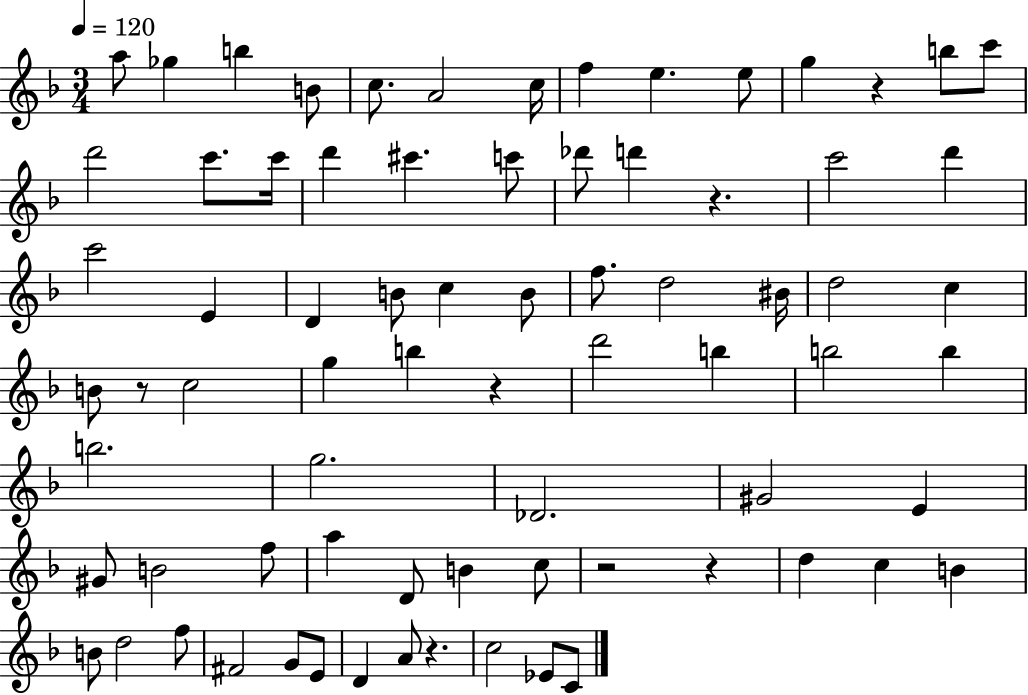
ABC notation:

X:1
T:
M:3/4
L:1/8
Q:1/4=120
K:F
a _g2 =b2 =B | c3/2 A4 c/2 | f2 e3 e | g2 z2 =b c' |
d'4 c'3/2 c'/2 | d'2 ^c'3 =c' | _d' =d'2 z3 | c'4 d'2 |
c'4 E2 | D2 =B c2 =B | f3/2 d4 ^B/2 | d4 c2 |
=B z c4 | g2 =b2 z2 | d'4 =b2 | =b4 =b2 |
=b6 | g6 | _D6 | ^G4 E2 |
^G =B4 f | a2 D =B2 c | z4 z2 | d2 c2 =B2 |
=B d4 f | ^F4 G E | D2 A z3 | c4 _E C |]